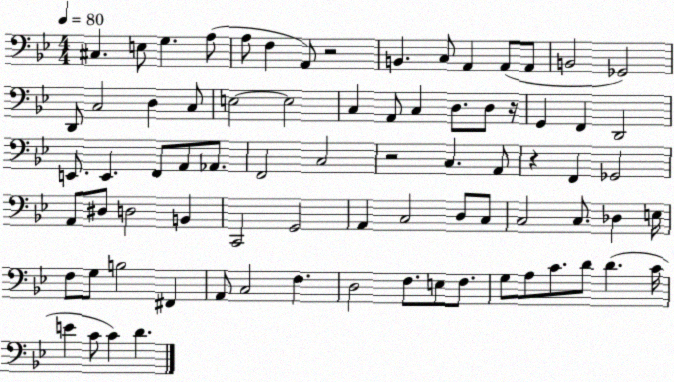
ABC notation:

X:1
T:
M:4/4
L:1/8
Q:1/4=80
K:Bb clef=bass
^C,3 =E, G,3 (A, | A, F,2 A,,) z4 | =B,,3 C, A,,2 (A,, A,, | =B,,4 _G,,4) |
D,, C,4 D,2 C, | =E,4- =E,4 | C,2 A,, C,2 D,3/2 D, z/2 | G,,2 F,,2 D,,4 |
=E,,3/2 =E,,3 F,, A,, _A,,3/2 | F,,4 C,4 | z4 C,3 A,, | z2 F,,2 _G,,4 |
A,, ^D, =D,4 =B,,2 | C,,4 G,,4 | A,,2 C,4 D, C, | C,4 C,3/2 _D,2 =E,/2 |
F, G, =B,4 ^F,,2 | A,, C,4 F,3 | D,4 F,3/2 =E, F,3/2 | G, A, C3/2 D (D3 C/2 |
=E2 C C2) D3 |]